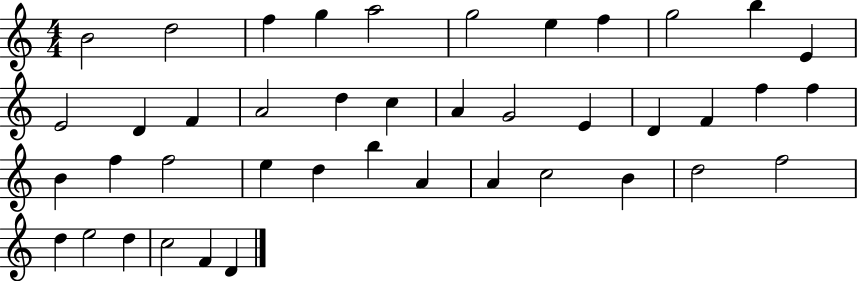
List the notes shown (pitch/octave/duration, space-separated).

B4/h D5/h F5/q G5/q A5/h G5/h E5/q F5/q G5/h B5/q E4/q E4/h D4/q F4/q A4/h D5/q C5/q A4/q G4/h E4/q D4/q F4/q F5/q F5/q B4/q F5/q F5/h E5/q D5/q B5/q A4/q A4/q C5/h B4/q D5/h F5/h D5/q E5/h D5/q C5/h F4/q D4/q